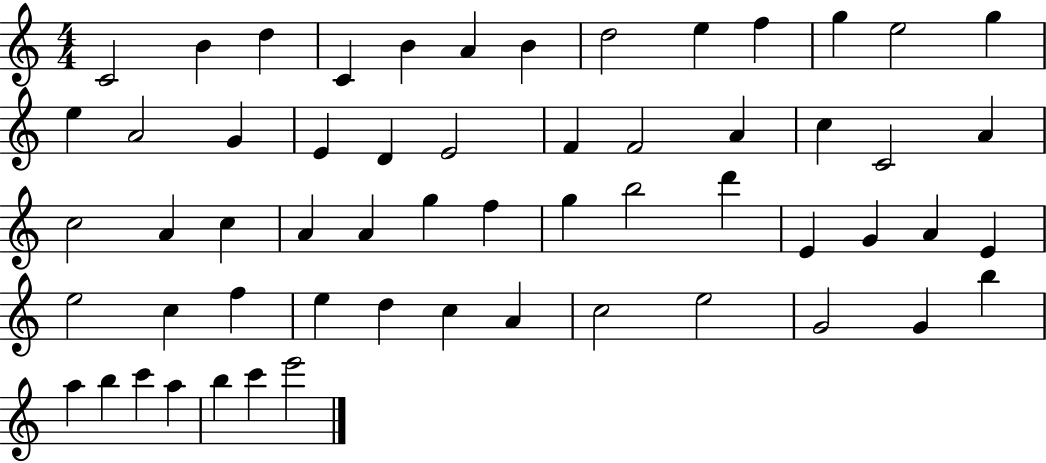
X:1
T:
M:4/4
L:1/8
K:C
C4 B2 d2 | C2 B2 A2 B2 | d4 e2 f2 | g2 e4 g2 |
e2 A4 G2 | E2 D2 E4 | F2 F4 A2 | c2 C4 A2 |
c4 A2 c2 | A2 A2 g2 f2 | g2 b4 d'2 | E2 G2 A2 E2 |
e4 c2 f2 | e2 d2 c2 A2 | c4 e4 | G4 G2 b2 |
a2 b2 c'2 a2 | b2 c'2 e'4 |]